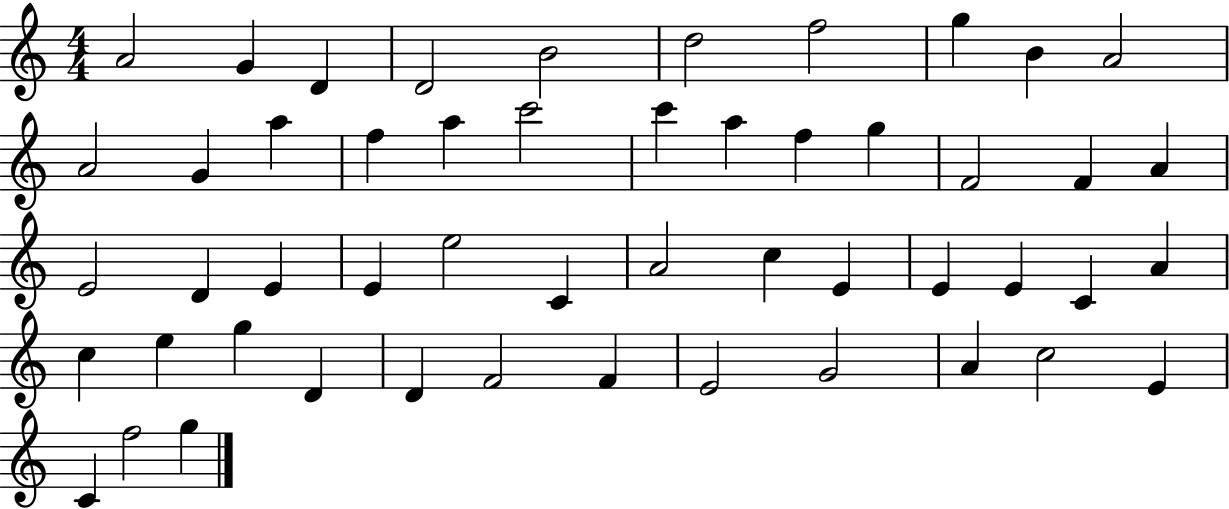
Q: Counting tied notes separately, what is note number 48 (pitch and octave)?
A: E4